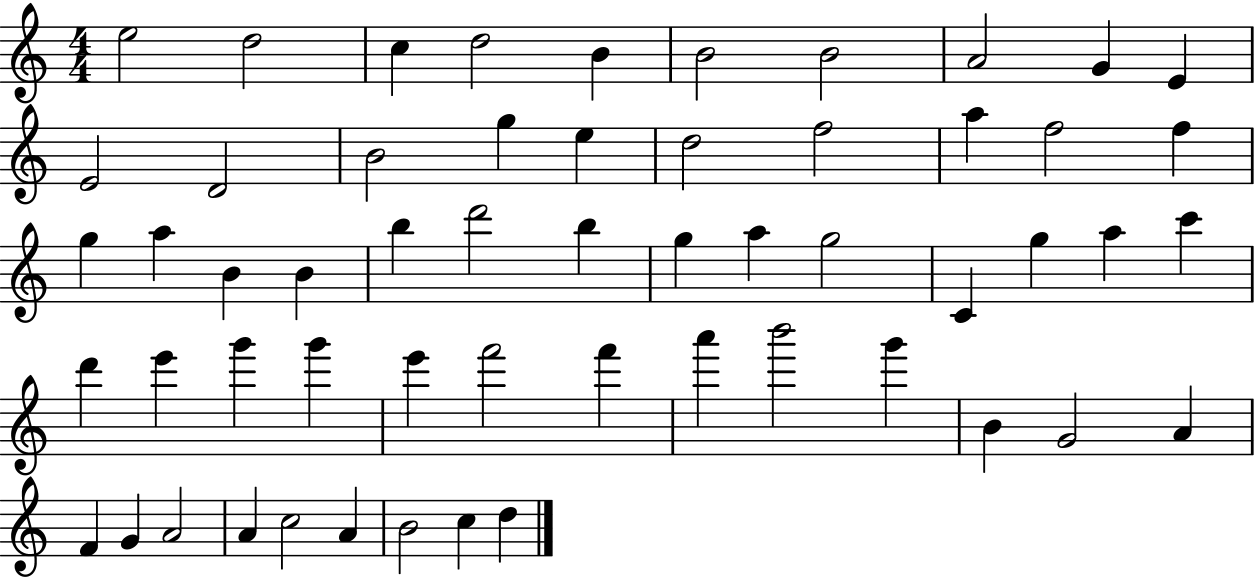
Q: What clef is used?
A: treble